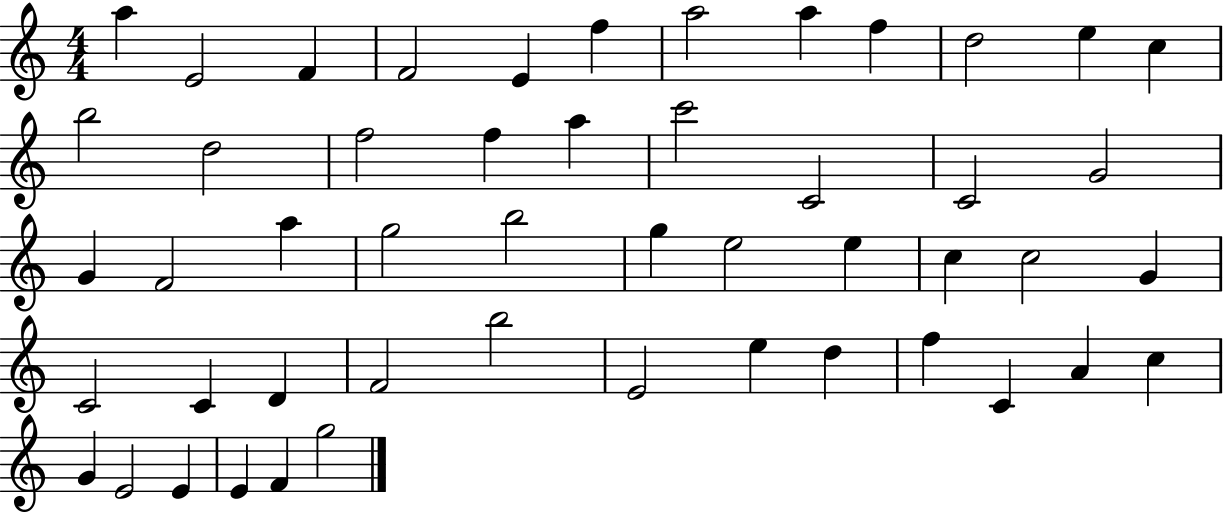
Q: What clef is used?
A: treble